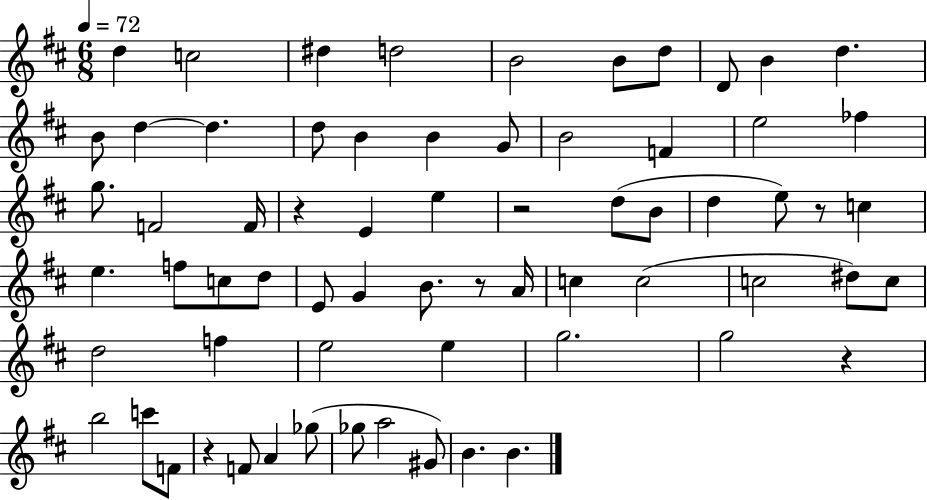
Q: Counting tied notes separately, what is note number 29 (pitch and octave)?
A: D5